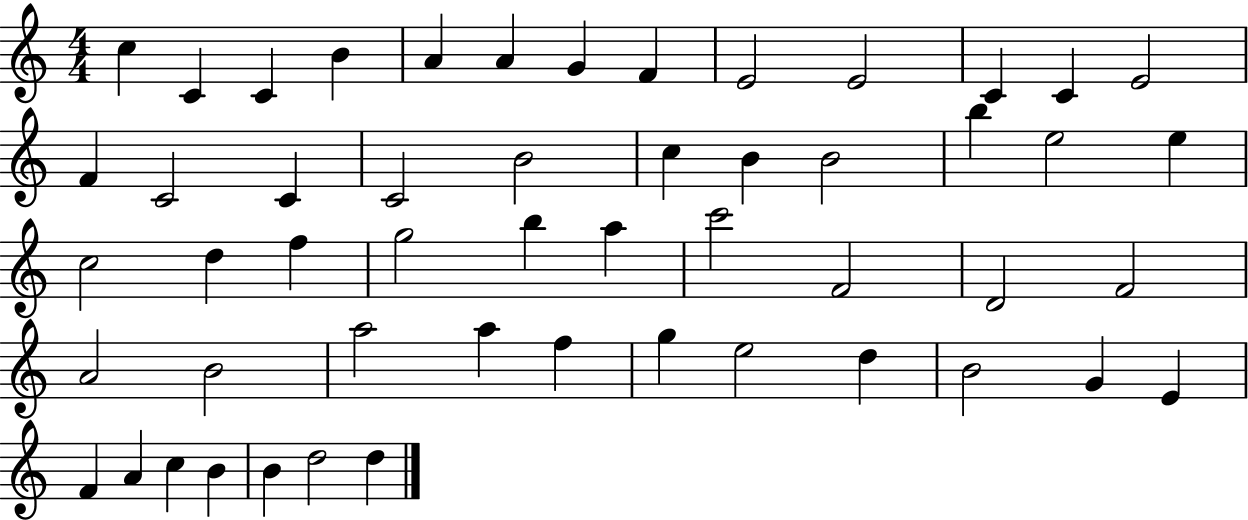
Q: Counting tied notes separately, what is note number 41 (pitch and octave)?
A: E5